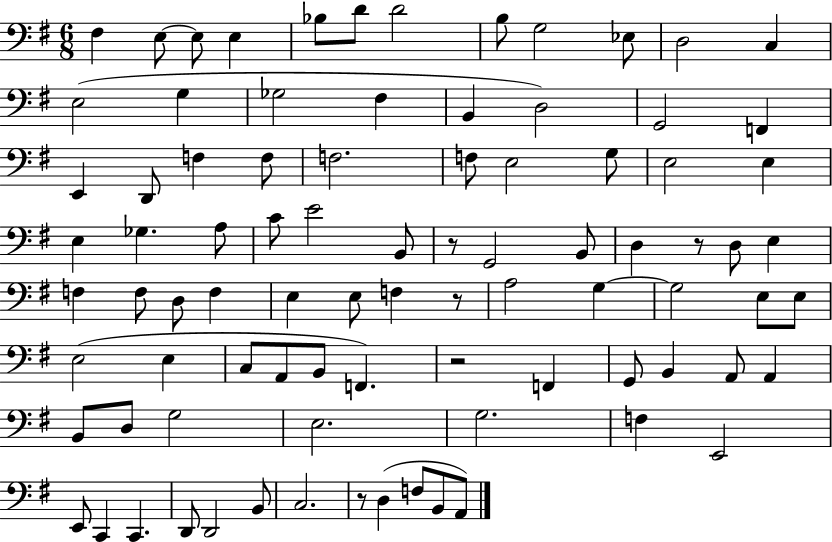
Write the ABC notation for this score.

X:1
T:
M:6/8
L:1/8
K:G clef=bass
F,2 E,- E, E,2 | _B, D D4 | B, G,4 _E, | D,4 C,2 |
(E,4 G,2 | _G,4 F,2 | B,,2 D,4) | G,,4 =F,,2 |
E,,2 D,, =F,2 =F, | =F,6 | =F, E,4 G, | E,4 E,2 |
E,2 _G,3 A, | C E4 B,, | z G,,4 B,, | D,2 z D, E,2 |
=F,2 =F, D, =F,2 | E,2 E, =F,2 z | A,4 G,2- | G,4 E, E, |
(E,4 E,2 | C, A,, B,, =F,,3) | z4 =F,,2 | G,, B,,2 A,, A,,2 |
B,, D, G,4 | E,6 | G,6 | =F,2 E,,4 |
E,, C,,2 C,,3 | D,, D,,4 B,, | C,6 | z (D,2 =F, B,, A,,) |]